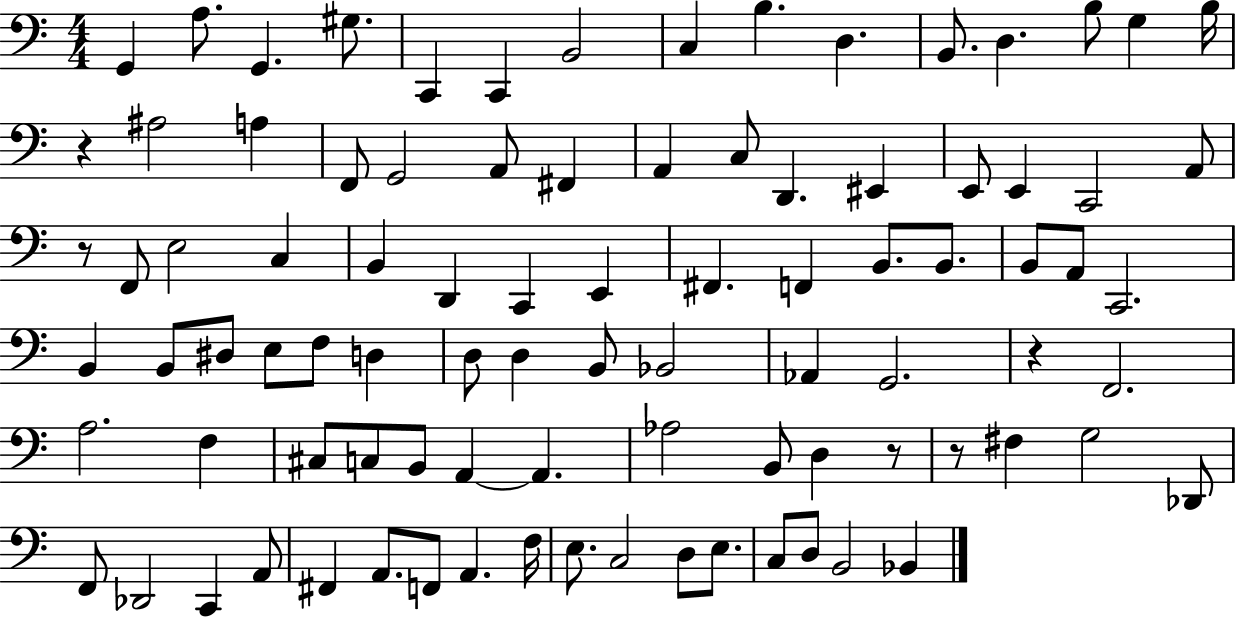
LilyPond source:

{
  \clef bass
  \numericTimeSignature
  \time 4/4
  \key c \major
  g,4 a8. g,4. gis8. | c,4 c,4 b,2 | c4 b4. d4. | b,8. d4. b8 g4 b16 | \break r4 ais2 a4 | f,8 g,2 a,8 fis,4 | a,4 c8 d,4. eis,4 | e,8 e,4 c,2 a,8 | \break r8 f,8 e2 c4 | b,4 d,4 c,4 e,4 | fis,4. f,4 b,8. b,8. | b,8 a,8 c,2. | \break b,4 b,8 dis8 e8 f8 d4 | d8 d4 b,8 bes,2 | aes,4 g,2. | r4 f,2. | \break a2. f4 | cis8 c8 b,8 a,4~ a,4. | aes2 b,8 d4 r8 | r8 fis4 g2 des,8 | \break f,8 des,2 c,4 a,8 | fis,4 a,8. f,8 a,4. f16 | e8. c2 d8 e8. | c8 d8 b,2 bes,4 | \break \bar "|."
}